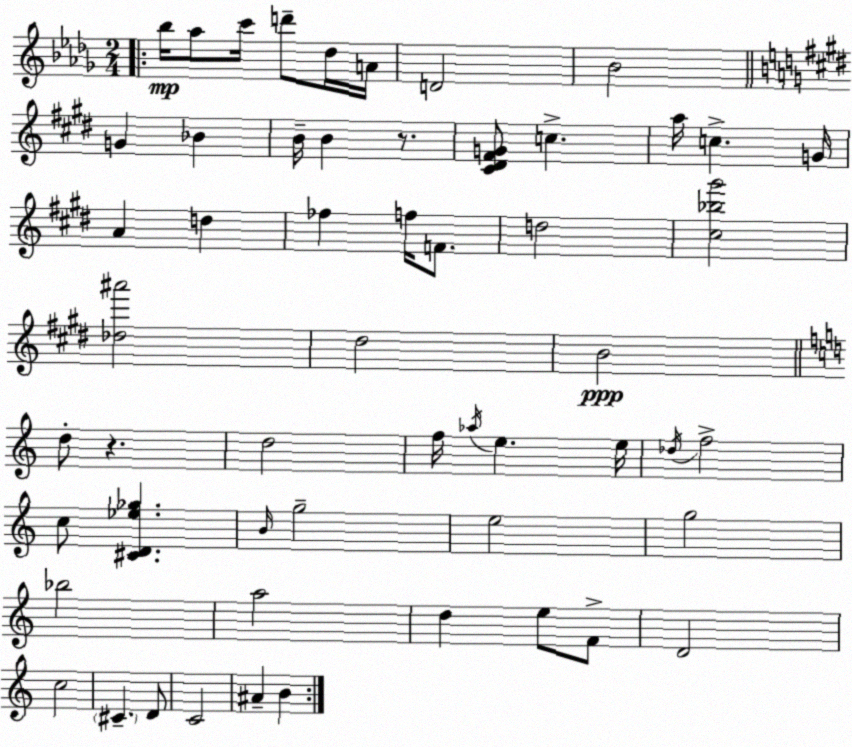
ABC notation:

X:1
T:
M:2/4
L:1/8
K:Bbm
|: !mp!b/2 a c'/2 !tenuto!=d' _d/2 =A/2 | =D4 | B4 ||
K:E
=G2 _B2 | !tenuto!B/2 B2 z3/2 | [CDF=G] !accent!=c3 | a/2 !accent!=c3 =G/2 |
A2 =d2 | _f2 =f/2 =F3/2 | =d4 | [c_bg']4 |
[_d^a']4 | d4 | !ppp!B4 ||
K:C
.d z3 | d4 | f/2 {/_a/2} e3 e/2 | {/_d/2} !accent!f4 |
c [^CD_e_g]3 | {B/2} !tenuto!g4 | e4 | g4 |
_b4 | a4 | d2 e !accent!F | D4 |
c4 | !tenuto!^C3 D | C4 | !tenuto!^A2 B2 :|